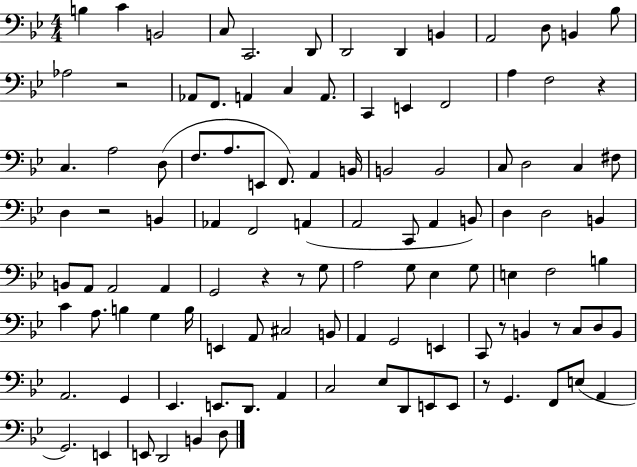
{
  \clef bass
  \numericTimeSignature
  \time 4/4
  \key bes \major
  b4 c'4 b,2 | c8 c,2. d,8 | d,2 d,4 b,4 | a,2 d8 b,4 bes8 | \break aes2 r2 | aes,8 f,8. a,4 c4 a,8. | c,4 e,4 f,2 | a4 f2 r4 | \break c4. a2 d8( | f8. a8. e,8 f,8.) a,4 b,16 | b,2 b,2 | c8 d2 c4 fis8 | \break d4 r2 b,4 | aes,4 f,2 a,4( | a,2 c,8 a,4 b,8) | d4 d2 b,4 | \break b,8 a,8 a,2 a,4 | g,2 r4 r8 g8 | a2 g8 ees4 g8 | e4 f2 b4 | \break c'4 a8. b4 g4 b16 | e,4 a,8 cis2 b,8 | a,4 g,2 e,4 | c,8 r8 b,4 r8 c8 d8 b,8 | \break a,2. g,4 | ees,4. e,8. d,8. a,4 | c2 ees8 d,8 e,8 e,8 | r8 g,4. f,8 e8( a,4 | \break g,2.) e,4 | e,8 d,2 b,4 d8 | \bar "|."
}